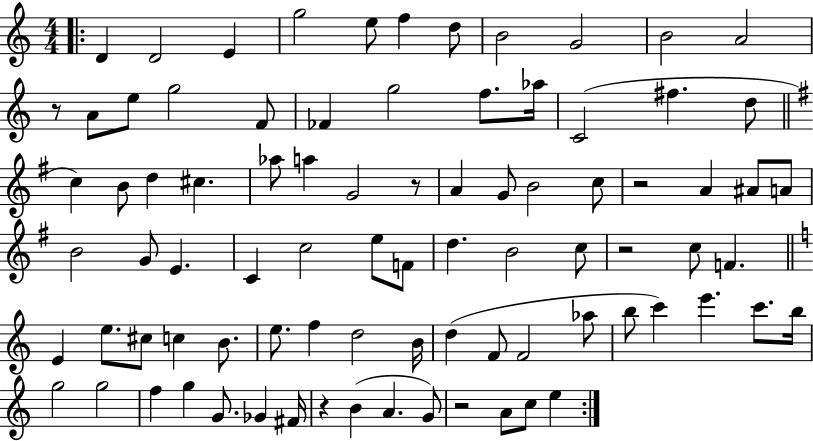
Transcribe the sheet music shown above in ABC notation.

X:1
T:
M:4/4
L:1/8
K:C
|: D2 D4 E2 | g4 e f2 d | B4 G4 | B4 A4 |
z A e g4 F | _F2 g4 =f3/2 _a/2 | (C4 ^f3 d ||
K:G
c2) B d2 ^c3 | _a =a2 G4 z | A2 G B4 c | z4 A2 ^A =A |
B4 G E3 | C2 c4 e =F | d3 B4 c | z4 c =F3 ||
K:Am
E2 e3/2 ^c =c2 B3/2 | e3/2 f2 d4 B/2 | (d2 F F4 _a | b c'2) e'3 c'3/2 b/2 |
g4 g4 | f2 g2 G3/2 _G2 ^F/2 | z2 (B2 A3 G) | z4 A c e2 :|